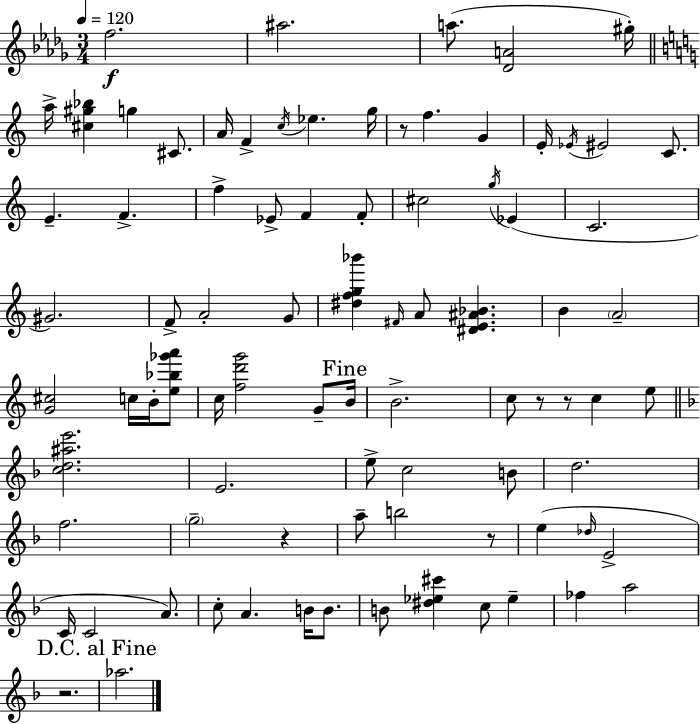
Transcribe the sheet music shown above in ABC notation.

X:1
T:
M:3/4
L:1/8
Q:1/4=120
K:Bbm
!f!f6 | ^a6 | (=a3/2 [D=A]4 .^g/2) ||
K:C
!accent!a/2 [^c^g_b]2 =g2 ^C3/2 | A/2 !accent!F2 {/c/2} _e3 g/2 | z f3 G2 | .E/2 {/_E/2} ^E4 C3/2 |
!tenuto!E3 !accent!F3 | !accent!f2 !accent!_E F2 .F | ^c4 {/g/2} (_E2 | C6 |
^G6) | !accent!F .A4 G | [^dfg_b']2 {^F/2} A [^DE^A_B]3 | B2 !tenuto!A4 |
[G^c]4 =c/2 .B/2 [e_b_g'a'] | c/2 [fd'g']4 !tenuto!G B/2 "^Fine"| !accent!B6 | c z z c2 e ||
K:F
[cd^ae']6 | E6 | !accent!e c4 =B | d6 |
f6 | !tenuto!g4 z2 | !tenuto!a =b4 z | (e2 {_d/2} !accent!E4 |
C/2 C4 A3/2) | .c A3 =B/2 =B3/2 | =B [^d_e^c']2 =c !tenuto!_e2 | _f2 a4 |
z6 | _a6 "^D.C. al Fine"|]